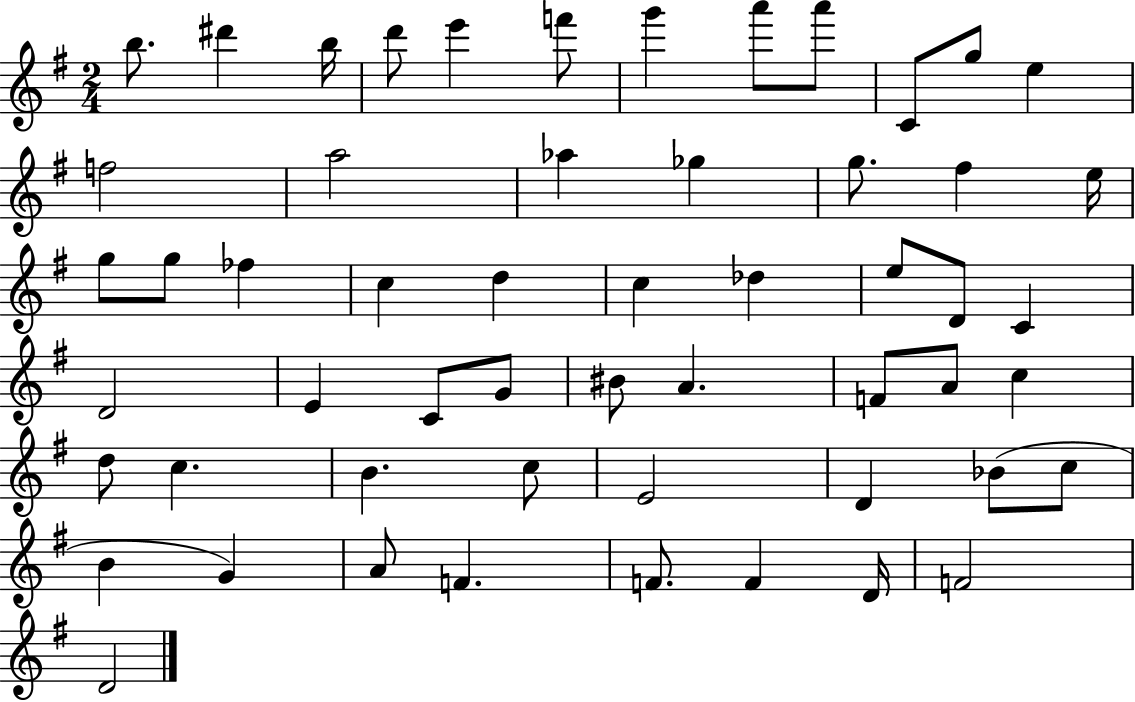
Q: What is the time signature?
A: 2/4